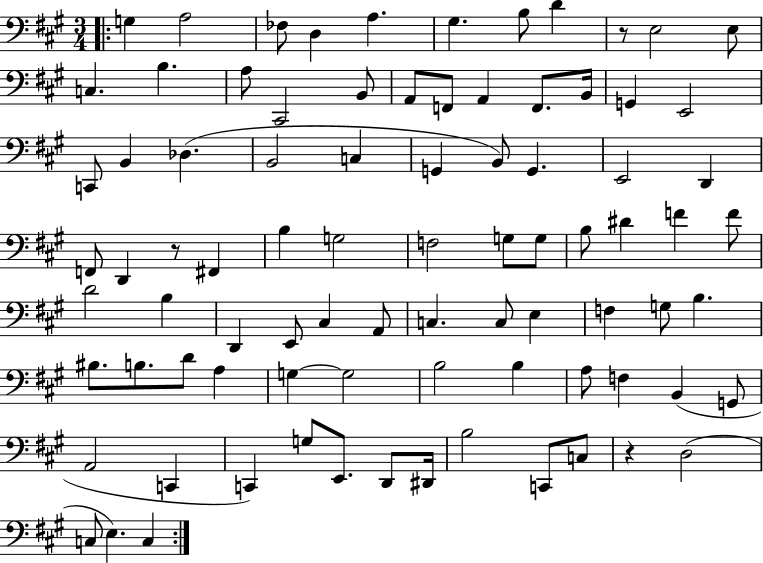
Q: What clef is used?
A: bass